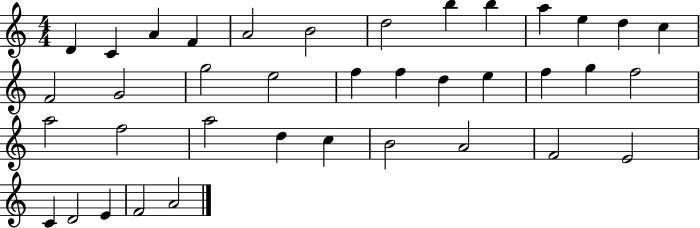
{
  \clef treble
  \numericTimeSignature
  \time 4/4
  \key c \major
  d'4 c'4 a'4 f'4 | a'2 b'2 | d''2 b''4 b''4 | a''4 e''4 d''4 c''4 | \break f'2 g'2 | g''2 e''2 | f''4 f''4 d''4 e''4 | f''4 g''4 f''2 | \break a''2 f''2 | a''2 d''4 c''4 | b'2 a'2 | f'2 e'2 | \break c'4 d'2 e'4 | f'2 a'2 | \bar "|."
}